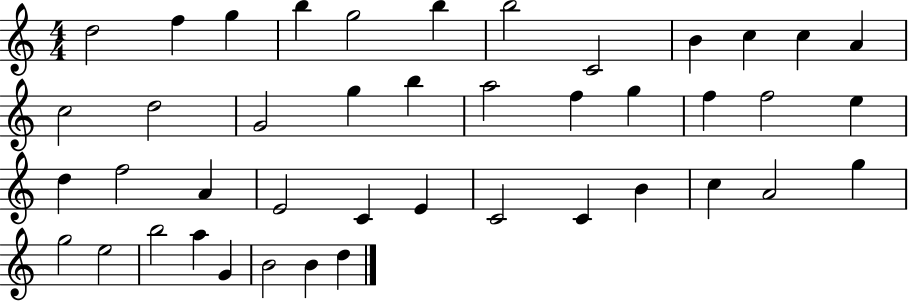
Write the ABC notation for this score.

X:1
T:
M:4/4
L:1/8
K:C
d4 f2 g2 | b2 g4 b2 | b4 C4 | B2 c2 c2 A2 |
c4 d4 | G4 g2 b2 | a4 f2 g2 | f2 f4 e2 |
d2 f4 A2 | E4 C2 E2 | C4 C2 B2 | c2 A4 g2 |
g4 e4 | b4 a2 G2 | B4 B2 d2 |]